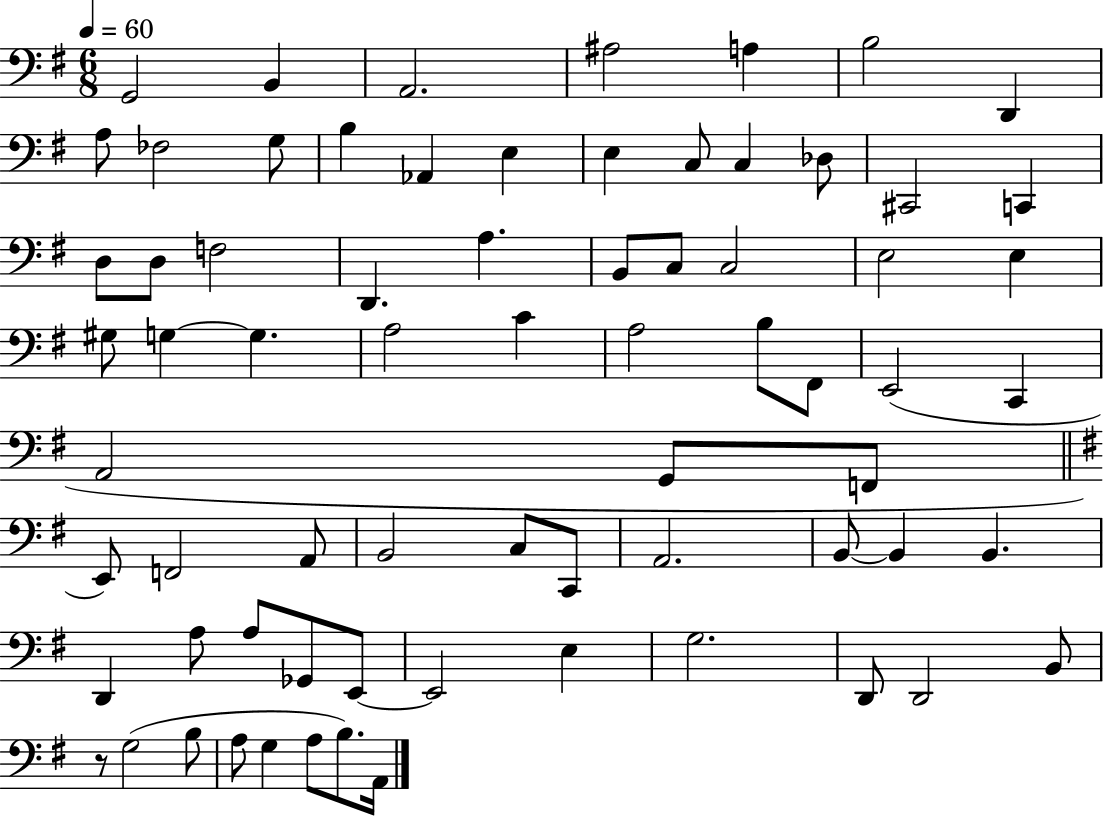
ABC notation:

X:1
T:
M:6/8
L:1/8
Q:1/4=60
K:G clef=bass
G,,4 B,,2 | A,,6 | ^A,4 =A,2 | B,4 D,,2 |
A, _F,4 G, | B,2 _A,,2 E,2 | E,2 C, C,2 _D, | ^C,,4 =C,,2 |
D, D, =F,4 | D,,3 A,3 | B,, C, C,4 | E,4 E,2 |
^G, =G,2- =G,3 | A,4 C2 | A,4 B, F,, | (E,,4 C,,2 |
A,,4 G,, =F,, ||
K:G clef=bass
E,,) =F,,4 A,, | B,,4 C, C,, | A,,6 | B,,- B,,2 B,,3 |
D,,2 A, A, _G,, E,,- | E,,4 E,2 | G,6 | D,, D,,4 B,, |
z (G,4 B, | A, G,2 A, B,3/2) A,,/2 |]